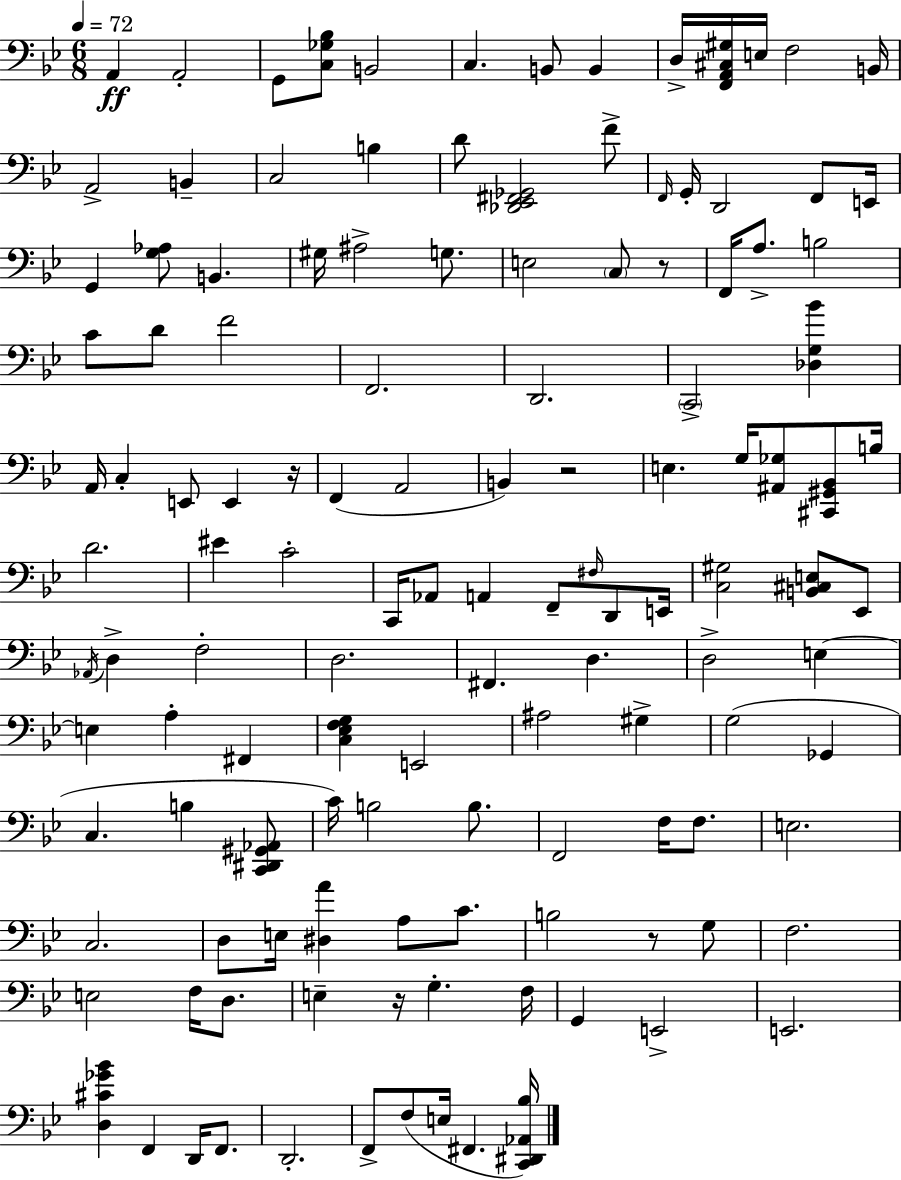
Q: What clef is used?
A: bass